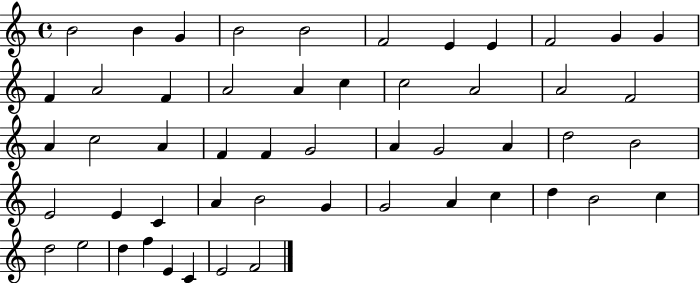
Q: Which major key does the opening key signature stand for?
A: C major